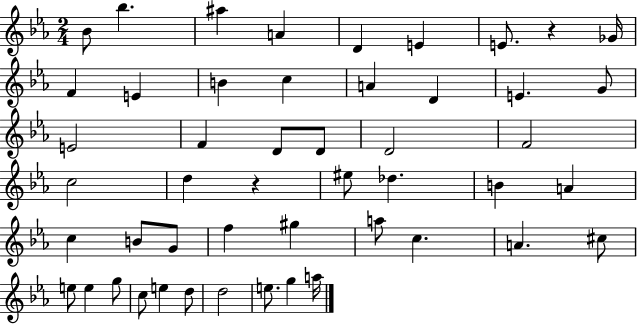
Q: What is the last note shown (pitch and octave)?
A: A5